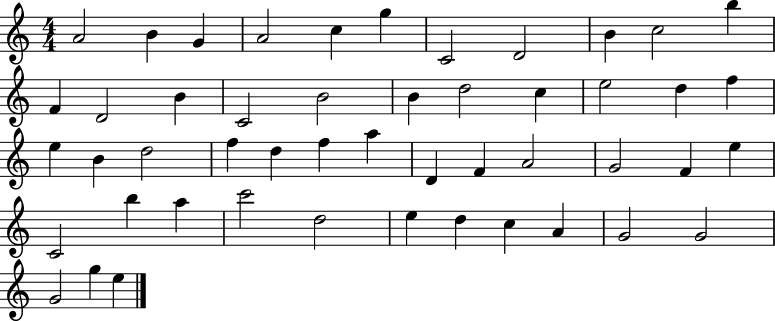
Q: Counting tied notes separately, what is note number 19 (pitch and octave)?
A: C5